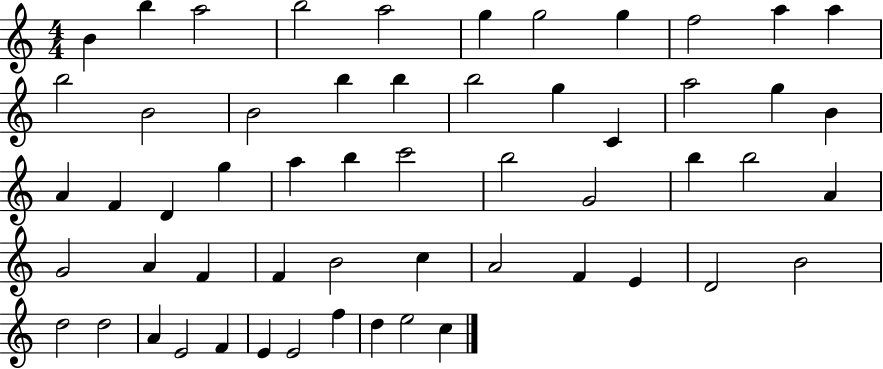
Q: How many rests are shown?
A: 0